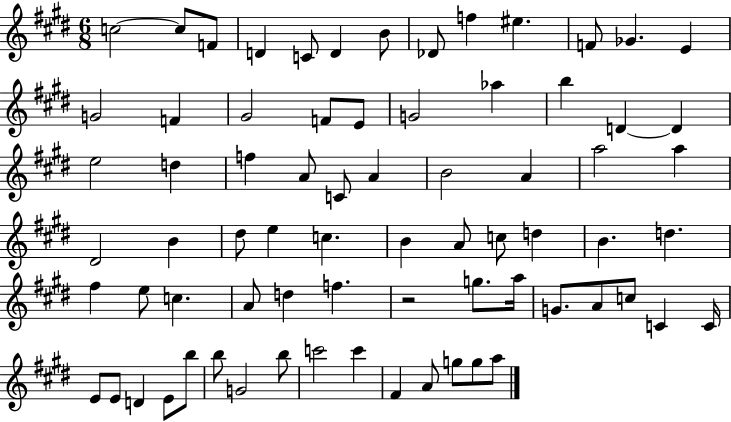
X:1
T:
M:6/8
L:1/8
K:E
=c4- =c =F | =D2 =C =D2 B | _D =f2 ^e3 | =F _G3 E2 |
=G4 =F2 | G4 =F E | =G4 _a2 | b2 =D2- =D2 |
e4 =d2 | =f2 A =C A2 | B4 A2 | a4 a2 |
D4 B2 | d e2 =c3 | B2 A =c =d2 | B3 =d3 |
f2 e =c3 | A =d2 =f3 | z4 =g3/2 a/2 | =G3/2 A =c =C2 =C/2 |
E E =D2 E b | b =G4 b | =c'4 =c'2 | F2 A =g =g a |]